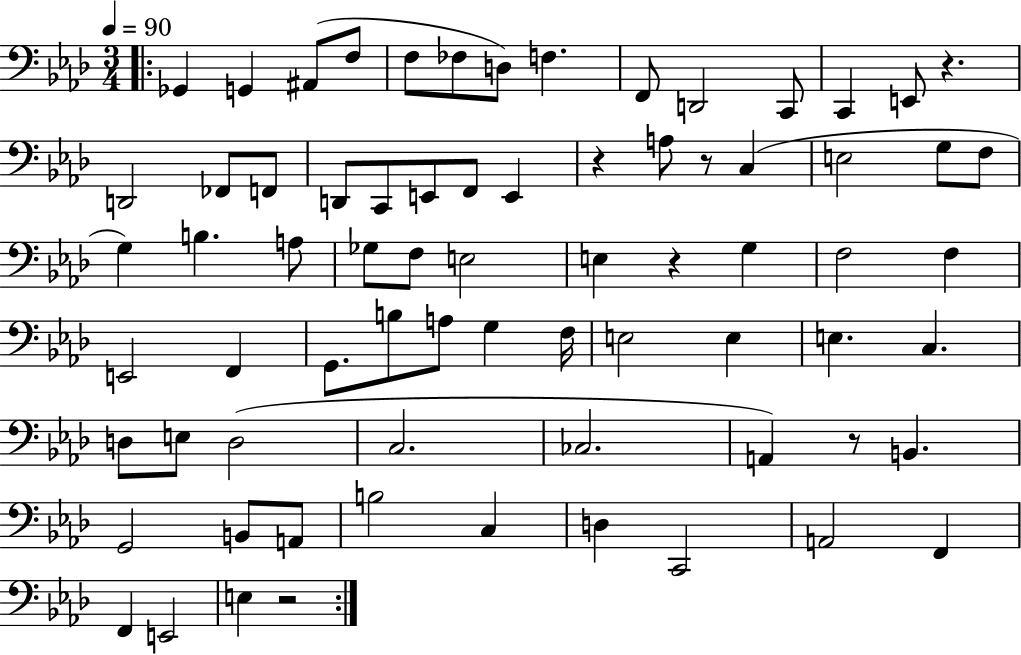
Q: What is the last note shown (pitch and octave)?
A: E3